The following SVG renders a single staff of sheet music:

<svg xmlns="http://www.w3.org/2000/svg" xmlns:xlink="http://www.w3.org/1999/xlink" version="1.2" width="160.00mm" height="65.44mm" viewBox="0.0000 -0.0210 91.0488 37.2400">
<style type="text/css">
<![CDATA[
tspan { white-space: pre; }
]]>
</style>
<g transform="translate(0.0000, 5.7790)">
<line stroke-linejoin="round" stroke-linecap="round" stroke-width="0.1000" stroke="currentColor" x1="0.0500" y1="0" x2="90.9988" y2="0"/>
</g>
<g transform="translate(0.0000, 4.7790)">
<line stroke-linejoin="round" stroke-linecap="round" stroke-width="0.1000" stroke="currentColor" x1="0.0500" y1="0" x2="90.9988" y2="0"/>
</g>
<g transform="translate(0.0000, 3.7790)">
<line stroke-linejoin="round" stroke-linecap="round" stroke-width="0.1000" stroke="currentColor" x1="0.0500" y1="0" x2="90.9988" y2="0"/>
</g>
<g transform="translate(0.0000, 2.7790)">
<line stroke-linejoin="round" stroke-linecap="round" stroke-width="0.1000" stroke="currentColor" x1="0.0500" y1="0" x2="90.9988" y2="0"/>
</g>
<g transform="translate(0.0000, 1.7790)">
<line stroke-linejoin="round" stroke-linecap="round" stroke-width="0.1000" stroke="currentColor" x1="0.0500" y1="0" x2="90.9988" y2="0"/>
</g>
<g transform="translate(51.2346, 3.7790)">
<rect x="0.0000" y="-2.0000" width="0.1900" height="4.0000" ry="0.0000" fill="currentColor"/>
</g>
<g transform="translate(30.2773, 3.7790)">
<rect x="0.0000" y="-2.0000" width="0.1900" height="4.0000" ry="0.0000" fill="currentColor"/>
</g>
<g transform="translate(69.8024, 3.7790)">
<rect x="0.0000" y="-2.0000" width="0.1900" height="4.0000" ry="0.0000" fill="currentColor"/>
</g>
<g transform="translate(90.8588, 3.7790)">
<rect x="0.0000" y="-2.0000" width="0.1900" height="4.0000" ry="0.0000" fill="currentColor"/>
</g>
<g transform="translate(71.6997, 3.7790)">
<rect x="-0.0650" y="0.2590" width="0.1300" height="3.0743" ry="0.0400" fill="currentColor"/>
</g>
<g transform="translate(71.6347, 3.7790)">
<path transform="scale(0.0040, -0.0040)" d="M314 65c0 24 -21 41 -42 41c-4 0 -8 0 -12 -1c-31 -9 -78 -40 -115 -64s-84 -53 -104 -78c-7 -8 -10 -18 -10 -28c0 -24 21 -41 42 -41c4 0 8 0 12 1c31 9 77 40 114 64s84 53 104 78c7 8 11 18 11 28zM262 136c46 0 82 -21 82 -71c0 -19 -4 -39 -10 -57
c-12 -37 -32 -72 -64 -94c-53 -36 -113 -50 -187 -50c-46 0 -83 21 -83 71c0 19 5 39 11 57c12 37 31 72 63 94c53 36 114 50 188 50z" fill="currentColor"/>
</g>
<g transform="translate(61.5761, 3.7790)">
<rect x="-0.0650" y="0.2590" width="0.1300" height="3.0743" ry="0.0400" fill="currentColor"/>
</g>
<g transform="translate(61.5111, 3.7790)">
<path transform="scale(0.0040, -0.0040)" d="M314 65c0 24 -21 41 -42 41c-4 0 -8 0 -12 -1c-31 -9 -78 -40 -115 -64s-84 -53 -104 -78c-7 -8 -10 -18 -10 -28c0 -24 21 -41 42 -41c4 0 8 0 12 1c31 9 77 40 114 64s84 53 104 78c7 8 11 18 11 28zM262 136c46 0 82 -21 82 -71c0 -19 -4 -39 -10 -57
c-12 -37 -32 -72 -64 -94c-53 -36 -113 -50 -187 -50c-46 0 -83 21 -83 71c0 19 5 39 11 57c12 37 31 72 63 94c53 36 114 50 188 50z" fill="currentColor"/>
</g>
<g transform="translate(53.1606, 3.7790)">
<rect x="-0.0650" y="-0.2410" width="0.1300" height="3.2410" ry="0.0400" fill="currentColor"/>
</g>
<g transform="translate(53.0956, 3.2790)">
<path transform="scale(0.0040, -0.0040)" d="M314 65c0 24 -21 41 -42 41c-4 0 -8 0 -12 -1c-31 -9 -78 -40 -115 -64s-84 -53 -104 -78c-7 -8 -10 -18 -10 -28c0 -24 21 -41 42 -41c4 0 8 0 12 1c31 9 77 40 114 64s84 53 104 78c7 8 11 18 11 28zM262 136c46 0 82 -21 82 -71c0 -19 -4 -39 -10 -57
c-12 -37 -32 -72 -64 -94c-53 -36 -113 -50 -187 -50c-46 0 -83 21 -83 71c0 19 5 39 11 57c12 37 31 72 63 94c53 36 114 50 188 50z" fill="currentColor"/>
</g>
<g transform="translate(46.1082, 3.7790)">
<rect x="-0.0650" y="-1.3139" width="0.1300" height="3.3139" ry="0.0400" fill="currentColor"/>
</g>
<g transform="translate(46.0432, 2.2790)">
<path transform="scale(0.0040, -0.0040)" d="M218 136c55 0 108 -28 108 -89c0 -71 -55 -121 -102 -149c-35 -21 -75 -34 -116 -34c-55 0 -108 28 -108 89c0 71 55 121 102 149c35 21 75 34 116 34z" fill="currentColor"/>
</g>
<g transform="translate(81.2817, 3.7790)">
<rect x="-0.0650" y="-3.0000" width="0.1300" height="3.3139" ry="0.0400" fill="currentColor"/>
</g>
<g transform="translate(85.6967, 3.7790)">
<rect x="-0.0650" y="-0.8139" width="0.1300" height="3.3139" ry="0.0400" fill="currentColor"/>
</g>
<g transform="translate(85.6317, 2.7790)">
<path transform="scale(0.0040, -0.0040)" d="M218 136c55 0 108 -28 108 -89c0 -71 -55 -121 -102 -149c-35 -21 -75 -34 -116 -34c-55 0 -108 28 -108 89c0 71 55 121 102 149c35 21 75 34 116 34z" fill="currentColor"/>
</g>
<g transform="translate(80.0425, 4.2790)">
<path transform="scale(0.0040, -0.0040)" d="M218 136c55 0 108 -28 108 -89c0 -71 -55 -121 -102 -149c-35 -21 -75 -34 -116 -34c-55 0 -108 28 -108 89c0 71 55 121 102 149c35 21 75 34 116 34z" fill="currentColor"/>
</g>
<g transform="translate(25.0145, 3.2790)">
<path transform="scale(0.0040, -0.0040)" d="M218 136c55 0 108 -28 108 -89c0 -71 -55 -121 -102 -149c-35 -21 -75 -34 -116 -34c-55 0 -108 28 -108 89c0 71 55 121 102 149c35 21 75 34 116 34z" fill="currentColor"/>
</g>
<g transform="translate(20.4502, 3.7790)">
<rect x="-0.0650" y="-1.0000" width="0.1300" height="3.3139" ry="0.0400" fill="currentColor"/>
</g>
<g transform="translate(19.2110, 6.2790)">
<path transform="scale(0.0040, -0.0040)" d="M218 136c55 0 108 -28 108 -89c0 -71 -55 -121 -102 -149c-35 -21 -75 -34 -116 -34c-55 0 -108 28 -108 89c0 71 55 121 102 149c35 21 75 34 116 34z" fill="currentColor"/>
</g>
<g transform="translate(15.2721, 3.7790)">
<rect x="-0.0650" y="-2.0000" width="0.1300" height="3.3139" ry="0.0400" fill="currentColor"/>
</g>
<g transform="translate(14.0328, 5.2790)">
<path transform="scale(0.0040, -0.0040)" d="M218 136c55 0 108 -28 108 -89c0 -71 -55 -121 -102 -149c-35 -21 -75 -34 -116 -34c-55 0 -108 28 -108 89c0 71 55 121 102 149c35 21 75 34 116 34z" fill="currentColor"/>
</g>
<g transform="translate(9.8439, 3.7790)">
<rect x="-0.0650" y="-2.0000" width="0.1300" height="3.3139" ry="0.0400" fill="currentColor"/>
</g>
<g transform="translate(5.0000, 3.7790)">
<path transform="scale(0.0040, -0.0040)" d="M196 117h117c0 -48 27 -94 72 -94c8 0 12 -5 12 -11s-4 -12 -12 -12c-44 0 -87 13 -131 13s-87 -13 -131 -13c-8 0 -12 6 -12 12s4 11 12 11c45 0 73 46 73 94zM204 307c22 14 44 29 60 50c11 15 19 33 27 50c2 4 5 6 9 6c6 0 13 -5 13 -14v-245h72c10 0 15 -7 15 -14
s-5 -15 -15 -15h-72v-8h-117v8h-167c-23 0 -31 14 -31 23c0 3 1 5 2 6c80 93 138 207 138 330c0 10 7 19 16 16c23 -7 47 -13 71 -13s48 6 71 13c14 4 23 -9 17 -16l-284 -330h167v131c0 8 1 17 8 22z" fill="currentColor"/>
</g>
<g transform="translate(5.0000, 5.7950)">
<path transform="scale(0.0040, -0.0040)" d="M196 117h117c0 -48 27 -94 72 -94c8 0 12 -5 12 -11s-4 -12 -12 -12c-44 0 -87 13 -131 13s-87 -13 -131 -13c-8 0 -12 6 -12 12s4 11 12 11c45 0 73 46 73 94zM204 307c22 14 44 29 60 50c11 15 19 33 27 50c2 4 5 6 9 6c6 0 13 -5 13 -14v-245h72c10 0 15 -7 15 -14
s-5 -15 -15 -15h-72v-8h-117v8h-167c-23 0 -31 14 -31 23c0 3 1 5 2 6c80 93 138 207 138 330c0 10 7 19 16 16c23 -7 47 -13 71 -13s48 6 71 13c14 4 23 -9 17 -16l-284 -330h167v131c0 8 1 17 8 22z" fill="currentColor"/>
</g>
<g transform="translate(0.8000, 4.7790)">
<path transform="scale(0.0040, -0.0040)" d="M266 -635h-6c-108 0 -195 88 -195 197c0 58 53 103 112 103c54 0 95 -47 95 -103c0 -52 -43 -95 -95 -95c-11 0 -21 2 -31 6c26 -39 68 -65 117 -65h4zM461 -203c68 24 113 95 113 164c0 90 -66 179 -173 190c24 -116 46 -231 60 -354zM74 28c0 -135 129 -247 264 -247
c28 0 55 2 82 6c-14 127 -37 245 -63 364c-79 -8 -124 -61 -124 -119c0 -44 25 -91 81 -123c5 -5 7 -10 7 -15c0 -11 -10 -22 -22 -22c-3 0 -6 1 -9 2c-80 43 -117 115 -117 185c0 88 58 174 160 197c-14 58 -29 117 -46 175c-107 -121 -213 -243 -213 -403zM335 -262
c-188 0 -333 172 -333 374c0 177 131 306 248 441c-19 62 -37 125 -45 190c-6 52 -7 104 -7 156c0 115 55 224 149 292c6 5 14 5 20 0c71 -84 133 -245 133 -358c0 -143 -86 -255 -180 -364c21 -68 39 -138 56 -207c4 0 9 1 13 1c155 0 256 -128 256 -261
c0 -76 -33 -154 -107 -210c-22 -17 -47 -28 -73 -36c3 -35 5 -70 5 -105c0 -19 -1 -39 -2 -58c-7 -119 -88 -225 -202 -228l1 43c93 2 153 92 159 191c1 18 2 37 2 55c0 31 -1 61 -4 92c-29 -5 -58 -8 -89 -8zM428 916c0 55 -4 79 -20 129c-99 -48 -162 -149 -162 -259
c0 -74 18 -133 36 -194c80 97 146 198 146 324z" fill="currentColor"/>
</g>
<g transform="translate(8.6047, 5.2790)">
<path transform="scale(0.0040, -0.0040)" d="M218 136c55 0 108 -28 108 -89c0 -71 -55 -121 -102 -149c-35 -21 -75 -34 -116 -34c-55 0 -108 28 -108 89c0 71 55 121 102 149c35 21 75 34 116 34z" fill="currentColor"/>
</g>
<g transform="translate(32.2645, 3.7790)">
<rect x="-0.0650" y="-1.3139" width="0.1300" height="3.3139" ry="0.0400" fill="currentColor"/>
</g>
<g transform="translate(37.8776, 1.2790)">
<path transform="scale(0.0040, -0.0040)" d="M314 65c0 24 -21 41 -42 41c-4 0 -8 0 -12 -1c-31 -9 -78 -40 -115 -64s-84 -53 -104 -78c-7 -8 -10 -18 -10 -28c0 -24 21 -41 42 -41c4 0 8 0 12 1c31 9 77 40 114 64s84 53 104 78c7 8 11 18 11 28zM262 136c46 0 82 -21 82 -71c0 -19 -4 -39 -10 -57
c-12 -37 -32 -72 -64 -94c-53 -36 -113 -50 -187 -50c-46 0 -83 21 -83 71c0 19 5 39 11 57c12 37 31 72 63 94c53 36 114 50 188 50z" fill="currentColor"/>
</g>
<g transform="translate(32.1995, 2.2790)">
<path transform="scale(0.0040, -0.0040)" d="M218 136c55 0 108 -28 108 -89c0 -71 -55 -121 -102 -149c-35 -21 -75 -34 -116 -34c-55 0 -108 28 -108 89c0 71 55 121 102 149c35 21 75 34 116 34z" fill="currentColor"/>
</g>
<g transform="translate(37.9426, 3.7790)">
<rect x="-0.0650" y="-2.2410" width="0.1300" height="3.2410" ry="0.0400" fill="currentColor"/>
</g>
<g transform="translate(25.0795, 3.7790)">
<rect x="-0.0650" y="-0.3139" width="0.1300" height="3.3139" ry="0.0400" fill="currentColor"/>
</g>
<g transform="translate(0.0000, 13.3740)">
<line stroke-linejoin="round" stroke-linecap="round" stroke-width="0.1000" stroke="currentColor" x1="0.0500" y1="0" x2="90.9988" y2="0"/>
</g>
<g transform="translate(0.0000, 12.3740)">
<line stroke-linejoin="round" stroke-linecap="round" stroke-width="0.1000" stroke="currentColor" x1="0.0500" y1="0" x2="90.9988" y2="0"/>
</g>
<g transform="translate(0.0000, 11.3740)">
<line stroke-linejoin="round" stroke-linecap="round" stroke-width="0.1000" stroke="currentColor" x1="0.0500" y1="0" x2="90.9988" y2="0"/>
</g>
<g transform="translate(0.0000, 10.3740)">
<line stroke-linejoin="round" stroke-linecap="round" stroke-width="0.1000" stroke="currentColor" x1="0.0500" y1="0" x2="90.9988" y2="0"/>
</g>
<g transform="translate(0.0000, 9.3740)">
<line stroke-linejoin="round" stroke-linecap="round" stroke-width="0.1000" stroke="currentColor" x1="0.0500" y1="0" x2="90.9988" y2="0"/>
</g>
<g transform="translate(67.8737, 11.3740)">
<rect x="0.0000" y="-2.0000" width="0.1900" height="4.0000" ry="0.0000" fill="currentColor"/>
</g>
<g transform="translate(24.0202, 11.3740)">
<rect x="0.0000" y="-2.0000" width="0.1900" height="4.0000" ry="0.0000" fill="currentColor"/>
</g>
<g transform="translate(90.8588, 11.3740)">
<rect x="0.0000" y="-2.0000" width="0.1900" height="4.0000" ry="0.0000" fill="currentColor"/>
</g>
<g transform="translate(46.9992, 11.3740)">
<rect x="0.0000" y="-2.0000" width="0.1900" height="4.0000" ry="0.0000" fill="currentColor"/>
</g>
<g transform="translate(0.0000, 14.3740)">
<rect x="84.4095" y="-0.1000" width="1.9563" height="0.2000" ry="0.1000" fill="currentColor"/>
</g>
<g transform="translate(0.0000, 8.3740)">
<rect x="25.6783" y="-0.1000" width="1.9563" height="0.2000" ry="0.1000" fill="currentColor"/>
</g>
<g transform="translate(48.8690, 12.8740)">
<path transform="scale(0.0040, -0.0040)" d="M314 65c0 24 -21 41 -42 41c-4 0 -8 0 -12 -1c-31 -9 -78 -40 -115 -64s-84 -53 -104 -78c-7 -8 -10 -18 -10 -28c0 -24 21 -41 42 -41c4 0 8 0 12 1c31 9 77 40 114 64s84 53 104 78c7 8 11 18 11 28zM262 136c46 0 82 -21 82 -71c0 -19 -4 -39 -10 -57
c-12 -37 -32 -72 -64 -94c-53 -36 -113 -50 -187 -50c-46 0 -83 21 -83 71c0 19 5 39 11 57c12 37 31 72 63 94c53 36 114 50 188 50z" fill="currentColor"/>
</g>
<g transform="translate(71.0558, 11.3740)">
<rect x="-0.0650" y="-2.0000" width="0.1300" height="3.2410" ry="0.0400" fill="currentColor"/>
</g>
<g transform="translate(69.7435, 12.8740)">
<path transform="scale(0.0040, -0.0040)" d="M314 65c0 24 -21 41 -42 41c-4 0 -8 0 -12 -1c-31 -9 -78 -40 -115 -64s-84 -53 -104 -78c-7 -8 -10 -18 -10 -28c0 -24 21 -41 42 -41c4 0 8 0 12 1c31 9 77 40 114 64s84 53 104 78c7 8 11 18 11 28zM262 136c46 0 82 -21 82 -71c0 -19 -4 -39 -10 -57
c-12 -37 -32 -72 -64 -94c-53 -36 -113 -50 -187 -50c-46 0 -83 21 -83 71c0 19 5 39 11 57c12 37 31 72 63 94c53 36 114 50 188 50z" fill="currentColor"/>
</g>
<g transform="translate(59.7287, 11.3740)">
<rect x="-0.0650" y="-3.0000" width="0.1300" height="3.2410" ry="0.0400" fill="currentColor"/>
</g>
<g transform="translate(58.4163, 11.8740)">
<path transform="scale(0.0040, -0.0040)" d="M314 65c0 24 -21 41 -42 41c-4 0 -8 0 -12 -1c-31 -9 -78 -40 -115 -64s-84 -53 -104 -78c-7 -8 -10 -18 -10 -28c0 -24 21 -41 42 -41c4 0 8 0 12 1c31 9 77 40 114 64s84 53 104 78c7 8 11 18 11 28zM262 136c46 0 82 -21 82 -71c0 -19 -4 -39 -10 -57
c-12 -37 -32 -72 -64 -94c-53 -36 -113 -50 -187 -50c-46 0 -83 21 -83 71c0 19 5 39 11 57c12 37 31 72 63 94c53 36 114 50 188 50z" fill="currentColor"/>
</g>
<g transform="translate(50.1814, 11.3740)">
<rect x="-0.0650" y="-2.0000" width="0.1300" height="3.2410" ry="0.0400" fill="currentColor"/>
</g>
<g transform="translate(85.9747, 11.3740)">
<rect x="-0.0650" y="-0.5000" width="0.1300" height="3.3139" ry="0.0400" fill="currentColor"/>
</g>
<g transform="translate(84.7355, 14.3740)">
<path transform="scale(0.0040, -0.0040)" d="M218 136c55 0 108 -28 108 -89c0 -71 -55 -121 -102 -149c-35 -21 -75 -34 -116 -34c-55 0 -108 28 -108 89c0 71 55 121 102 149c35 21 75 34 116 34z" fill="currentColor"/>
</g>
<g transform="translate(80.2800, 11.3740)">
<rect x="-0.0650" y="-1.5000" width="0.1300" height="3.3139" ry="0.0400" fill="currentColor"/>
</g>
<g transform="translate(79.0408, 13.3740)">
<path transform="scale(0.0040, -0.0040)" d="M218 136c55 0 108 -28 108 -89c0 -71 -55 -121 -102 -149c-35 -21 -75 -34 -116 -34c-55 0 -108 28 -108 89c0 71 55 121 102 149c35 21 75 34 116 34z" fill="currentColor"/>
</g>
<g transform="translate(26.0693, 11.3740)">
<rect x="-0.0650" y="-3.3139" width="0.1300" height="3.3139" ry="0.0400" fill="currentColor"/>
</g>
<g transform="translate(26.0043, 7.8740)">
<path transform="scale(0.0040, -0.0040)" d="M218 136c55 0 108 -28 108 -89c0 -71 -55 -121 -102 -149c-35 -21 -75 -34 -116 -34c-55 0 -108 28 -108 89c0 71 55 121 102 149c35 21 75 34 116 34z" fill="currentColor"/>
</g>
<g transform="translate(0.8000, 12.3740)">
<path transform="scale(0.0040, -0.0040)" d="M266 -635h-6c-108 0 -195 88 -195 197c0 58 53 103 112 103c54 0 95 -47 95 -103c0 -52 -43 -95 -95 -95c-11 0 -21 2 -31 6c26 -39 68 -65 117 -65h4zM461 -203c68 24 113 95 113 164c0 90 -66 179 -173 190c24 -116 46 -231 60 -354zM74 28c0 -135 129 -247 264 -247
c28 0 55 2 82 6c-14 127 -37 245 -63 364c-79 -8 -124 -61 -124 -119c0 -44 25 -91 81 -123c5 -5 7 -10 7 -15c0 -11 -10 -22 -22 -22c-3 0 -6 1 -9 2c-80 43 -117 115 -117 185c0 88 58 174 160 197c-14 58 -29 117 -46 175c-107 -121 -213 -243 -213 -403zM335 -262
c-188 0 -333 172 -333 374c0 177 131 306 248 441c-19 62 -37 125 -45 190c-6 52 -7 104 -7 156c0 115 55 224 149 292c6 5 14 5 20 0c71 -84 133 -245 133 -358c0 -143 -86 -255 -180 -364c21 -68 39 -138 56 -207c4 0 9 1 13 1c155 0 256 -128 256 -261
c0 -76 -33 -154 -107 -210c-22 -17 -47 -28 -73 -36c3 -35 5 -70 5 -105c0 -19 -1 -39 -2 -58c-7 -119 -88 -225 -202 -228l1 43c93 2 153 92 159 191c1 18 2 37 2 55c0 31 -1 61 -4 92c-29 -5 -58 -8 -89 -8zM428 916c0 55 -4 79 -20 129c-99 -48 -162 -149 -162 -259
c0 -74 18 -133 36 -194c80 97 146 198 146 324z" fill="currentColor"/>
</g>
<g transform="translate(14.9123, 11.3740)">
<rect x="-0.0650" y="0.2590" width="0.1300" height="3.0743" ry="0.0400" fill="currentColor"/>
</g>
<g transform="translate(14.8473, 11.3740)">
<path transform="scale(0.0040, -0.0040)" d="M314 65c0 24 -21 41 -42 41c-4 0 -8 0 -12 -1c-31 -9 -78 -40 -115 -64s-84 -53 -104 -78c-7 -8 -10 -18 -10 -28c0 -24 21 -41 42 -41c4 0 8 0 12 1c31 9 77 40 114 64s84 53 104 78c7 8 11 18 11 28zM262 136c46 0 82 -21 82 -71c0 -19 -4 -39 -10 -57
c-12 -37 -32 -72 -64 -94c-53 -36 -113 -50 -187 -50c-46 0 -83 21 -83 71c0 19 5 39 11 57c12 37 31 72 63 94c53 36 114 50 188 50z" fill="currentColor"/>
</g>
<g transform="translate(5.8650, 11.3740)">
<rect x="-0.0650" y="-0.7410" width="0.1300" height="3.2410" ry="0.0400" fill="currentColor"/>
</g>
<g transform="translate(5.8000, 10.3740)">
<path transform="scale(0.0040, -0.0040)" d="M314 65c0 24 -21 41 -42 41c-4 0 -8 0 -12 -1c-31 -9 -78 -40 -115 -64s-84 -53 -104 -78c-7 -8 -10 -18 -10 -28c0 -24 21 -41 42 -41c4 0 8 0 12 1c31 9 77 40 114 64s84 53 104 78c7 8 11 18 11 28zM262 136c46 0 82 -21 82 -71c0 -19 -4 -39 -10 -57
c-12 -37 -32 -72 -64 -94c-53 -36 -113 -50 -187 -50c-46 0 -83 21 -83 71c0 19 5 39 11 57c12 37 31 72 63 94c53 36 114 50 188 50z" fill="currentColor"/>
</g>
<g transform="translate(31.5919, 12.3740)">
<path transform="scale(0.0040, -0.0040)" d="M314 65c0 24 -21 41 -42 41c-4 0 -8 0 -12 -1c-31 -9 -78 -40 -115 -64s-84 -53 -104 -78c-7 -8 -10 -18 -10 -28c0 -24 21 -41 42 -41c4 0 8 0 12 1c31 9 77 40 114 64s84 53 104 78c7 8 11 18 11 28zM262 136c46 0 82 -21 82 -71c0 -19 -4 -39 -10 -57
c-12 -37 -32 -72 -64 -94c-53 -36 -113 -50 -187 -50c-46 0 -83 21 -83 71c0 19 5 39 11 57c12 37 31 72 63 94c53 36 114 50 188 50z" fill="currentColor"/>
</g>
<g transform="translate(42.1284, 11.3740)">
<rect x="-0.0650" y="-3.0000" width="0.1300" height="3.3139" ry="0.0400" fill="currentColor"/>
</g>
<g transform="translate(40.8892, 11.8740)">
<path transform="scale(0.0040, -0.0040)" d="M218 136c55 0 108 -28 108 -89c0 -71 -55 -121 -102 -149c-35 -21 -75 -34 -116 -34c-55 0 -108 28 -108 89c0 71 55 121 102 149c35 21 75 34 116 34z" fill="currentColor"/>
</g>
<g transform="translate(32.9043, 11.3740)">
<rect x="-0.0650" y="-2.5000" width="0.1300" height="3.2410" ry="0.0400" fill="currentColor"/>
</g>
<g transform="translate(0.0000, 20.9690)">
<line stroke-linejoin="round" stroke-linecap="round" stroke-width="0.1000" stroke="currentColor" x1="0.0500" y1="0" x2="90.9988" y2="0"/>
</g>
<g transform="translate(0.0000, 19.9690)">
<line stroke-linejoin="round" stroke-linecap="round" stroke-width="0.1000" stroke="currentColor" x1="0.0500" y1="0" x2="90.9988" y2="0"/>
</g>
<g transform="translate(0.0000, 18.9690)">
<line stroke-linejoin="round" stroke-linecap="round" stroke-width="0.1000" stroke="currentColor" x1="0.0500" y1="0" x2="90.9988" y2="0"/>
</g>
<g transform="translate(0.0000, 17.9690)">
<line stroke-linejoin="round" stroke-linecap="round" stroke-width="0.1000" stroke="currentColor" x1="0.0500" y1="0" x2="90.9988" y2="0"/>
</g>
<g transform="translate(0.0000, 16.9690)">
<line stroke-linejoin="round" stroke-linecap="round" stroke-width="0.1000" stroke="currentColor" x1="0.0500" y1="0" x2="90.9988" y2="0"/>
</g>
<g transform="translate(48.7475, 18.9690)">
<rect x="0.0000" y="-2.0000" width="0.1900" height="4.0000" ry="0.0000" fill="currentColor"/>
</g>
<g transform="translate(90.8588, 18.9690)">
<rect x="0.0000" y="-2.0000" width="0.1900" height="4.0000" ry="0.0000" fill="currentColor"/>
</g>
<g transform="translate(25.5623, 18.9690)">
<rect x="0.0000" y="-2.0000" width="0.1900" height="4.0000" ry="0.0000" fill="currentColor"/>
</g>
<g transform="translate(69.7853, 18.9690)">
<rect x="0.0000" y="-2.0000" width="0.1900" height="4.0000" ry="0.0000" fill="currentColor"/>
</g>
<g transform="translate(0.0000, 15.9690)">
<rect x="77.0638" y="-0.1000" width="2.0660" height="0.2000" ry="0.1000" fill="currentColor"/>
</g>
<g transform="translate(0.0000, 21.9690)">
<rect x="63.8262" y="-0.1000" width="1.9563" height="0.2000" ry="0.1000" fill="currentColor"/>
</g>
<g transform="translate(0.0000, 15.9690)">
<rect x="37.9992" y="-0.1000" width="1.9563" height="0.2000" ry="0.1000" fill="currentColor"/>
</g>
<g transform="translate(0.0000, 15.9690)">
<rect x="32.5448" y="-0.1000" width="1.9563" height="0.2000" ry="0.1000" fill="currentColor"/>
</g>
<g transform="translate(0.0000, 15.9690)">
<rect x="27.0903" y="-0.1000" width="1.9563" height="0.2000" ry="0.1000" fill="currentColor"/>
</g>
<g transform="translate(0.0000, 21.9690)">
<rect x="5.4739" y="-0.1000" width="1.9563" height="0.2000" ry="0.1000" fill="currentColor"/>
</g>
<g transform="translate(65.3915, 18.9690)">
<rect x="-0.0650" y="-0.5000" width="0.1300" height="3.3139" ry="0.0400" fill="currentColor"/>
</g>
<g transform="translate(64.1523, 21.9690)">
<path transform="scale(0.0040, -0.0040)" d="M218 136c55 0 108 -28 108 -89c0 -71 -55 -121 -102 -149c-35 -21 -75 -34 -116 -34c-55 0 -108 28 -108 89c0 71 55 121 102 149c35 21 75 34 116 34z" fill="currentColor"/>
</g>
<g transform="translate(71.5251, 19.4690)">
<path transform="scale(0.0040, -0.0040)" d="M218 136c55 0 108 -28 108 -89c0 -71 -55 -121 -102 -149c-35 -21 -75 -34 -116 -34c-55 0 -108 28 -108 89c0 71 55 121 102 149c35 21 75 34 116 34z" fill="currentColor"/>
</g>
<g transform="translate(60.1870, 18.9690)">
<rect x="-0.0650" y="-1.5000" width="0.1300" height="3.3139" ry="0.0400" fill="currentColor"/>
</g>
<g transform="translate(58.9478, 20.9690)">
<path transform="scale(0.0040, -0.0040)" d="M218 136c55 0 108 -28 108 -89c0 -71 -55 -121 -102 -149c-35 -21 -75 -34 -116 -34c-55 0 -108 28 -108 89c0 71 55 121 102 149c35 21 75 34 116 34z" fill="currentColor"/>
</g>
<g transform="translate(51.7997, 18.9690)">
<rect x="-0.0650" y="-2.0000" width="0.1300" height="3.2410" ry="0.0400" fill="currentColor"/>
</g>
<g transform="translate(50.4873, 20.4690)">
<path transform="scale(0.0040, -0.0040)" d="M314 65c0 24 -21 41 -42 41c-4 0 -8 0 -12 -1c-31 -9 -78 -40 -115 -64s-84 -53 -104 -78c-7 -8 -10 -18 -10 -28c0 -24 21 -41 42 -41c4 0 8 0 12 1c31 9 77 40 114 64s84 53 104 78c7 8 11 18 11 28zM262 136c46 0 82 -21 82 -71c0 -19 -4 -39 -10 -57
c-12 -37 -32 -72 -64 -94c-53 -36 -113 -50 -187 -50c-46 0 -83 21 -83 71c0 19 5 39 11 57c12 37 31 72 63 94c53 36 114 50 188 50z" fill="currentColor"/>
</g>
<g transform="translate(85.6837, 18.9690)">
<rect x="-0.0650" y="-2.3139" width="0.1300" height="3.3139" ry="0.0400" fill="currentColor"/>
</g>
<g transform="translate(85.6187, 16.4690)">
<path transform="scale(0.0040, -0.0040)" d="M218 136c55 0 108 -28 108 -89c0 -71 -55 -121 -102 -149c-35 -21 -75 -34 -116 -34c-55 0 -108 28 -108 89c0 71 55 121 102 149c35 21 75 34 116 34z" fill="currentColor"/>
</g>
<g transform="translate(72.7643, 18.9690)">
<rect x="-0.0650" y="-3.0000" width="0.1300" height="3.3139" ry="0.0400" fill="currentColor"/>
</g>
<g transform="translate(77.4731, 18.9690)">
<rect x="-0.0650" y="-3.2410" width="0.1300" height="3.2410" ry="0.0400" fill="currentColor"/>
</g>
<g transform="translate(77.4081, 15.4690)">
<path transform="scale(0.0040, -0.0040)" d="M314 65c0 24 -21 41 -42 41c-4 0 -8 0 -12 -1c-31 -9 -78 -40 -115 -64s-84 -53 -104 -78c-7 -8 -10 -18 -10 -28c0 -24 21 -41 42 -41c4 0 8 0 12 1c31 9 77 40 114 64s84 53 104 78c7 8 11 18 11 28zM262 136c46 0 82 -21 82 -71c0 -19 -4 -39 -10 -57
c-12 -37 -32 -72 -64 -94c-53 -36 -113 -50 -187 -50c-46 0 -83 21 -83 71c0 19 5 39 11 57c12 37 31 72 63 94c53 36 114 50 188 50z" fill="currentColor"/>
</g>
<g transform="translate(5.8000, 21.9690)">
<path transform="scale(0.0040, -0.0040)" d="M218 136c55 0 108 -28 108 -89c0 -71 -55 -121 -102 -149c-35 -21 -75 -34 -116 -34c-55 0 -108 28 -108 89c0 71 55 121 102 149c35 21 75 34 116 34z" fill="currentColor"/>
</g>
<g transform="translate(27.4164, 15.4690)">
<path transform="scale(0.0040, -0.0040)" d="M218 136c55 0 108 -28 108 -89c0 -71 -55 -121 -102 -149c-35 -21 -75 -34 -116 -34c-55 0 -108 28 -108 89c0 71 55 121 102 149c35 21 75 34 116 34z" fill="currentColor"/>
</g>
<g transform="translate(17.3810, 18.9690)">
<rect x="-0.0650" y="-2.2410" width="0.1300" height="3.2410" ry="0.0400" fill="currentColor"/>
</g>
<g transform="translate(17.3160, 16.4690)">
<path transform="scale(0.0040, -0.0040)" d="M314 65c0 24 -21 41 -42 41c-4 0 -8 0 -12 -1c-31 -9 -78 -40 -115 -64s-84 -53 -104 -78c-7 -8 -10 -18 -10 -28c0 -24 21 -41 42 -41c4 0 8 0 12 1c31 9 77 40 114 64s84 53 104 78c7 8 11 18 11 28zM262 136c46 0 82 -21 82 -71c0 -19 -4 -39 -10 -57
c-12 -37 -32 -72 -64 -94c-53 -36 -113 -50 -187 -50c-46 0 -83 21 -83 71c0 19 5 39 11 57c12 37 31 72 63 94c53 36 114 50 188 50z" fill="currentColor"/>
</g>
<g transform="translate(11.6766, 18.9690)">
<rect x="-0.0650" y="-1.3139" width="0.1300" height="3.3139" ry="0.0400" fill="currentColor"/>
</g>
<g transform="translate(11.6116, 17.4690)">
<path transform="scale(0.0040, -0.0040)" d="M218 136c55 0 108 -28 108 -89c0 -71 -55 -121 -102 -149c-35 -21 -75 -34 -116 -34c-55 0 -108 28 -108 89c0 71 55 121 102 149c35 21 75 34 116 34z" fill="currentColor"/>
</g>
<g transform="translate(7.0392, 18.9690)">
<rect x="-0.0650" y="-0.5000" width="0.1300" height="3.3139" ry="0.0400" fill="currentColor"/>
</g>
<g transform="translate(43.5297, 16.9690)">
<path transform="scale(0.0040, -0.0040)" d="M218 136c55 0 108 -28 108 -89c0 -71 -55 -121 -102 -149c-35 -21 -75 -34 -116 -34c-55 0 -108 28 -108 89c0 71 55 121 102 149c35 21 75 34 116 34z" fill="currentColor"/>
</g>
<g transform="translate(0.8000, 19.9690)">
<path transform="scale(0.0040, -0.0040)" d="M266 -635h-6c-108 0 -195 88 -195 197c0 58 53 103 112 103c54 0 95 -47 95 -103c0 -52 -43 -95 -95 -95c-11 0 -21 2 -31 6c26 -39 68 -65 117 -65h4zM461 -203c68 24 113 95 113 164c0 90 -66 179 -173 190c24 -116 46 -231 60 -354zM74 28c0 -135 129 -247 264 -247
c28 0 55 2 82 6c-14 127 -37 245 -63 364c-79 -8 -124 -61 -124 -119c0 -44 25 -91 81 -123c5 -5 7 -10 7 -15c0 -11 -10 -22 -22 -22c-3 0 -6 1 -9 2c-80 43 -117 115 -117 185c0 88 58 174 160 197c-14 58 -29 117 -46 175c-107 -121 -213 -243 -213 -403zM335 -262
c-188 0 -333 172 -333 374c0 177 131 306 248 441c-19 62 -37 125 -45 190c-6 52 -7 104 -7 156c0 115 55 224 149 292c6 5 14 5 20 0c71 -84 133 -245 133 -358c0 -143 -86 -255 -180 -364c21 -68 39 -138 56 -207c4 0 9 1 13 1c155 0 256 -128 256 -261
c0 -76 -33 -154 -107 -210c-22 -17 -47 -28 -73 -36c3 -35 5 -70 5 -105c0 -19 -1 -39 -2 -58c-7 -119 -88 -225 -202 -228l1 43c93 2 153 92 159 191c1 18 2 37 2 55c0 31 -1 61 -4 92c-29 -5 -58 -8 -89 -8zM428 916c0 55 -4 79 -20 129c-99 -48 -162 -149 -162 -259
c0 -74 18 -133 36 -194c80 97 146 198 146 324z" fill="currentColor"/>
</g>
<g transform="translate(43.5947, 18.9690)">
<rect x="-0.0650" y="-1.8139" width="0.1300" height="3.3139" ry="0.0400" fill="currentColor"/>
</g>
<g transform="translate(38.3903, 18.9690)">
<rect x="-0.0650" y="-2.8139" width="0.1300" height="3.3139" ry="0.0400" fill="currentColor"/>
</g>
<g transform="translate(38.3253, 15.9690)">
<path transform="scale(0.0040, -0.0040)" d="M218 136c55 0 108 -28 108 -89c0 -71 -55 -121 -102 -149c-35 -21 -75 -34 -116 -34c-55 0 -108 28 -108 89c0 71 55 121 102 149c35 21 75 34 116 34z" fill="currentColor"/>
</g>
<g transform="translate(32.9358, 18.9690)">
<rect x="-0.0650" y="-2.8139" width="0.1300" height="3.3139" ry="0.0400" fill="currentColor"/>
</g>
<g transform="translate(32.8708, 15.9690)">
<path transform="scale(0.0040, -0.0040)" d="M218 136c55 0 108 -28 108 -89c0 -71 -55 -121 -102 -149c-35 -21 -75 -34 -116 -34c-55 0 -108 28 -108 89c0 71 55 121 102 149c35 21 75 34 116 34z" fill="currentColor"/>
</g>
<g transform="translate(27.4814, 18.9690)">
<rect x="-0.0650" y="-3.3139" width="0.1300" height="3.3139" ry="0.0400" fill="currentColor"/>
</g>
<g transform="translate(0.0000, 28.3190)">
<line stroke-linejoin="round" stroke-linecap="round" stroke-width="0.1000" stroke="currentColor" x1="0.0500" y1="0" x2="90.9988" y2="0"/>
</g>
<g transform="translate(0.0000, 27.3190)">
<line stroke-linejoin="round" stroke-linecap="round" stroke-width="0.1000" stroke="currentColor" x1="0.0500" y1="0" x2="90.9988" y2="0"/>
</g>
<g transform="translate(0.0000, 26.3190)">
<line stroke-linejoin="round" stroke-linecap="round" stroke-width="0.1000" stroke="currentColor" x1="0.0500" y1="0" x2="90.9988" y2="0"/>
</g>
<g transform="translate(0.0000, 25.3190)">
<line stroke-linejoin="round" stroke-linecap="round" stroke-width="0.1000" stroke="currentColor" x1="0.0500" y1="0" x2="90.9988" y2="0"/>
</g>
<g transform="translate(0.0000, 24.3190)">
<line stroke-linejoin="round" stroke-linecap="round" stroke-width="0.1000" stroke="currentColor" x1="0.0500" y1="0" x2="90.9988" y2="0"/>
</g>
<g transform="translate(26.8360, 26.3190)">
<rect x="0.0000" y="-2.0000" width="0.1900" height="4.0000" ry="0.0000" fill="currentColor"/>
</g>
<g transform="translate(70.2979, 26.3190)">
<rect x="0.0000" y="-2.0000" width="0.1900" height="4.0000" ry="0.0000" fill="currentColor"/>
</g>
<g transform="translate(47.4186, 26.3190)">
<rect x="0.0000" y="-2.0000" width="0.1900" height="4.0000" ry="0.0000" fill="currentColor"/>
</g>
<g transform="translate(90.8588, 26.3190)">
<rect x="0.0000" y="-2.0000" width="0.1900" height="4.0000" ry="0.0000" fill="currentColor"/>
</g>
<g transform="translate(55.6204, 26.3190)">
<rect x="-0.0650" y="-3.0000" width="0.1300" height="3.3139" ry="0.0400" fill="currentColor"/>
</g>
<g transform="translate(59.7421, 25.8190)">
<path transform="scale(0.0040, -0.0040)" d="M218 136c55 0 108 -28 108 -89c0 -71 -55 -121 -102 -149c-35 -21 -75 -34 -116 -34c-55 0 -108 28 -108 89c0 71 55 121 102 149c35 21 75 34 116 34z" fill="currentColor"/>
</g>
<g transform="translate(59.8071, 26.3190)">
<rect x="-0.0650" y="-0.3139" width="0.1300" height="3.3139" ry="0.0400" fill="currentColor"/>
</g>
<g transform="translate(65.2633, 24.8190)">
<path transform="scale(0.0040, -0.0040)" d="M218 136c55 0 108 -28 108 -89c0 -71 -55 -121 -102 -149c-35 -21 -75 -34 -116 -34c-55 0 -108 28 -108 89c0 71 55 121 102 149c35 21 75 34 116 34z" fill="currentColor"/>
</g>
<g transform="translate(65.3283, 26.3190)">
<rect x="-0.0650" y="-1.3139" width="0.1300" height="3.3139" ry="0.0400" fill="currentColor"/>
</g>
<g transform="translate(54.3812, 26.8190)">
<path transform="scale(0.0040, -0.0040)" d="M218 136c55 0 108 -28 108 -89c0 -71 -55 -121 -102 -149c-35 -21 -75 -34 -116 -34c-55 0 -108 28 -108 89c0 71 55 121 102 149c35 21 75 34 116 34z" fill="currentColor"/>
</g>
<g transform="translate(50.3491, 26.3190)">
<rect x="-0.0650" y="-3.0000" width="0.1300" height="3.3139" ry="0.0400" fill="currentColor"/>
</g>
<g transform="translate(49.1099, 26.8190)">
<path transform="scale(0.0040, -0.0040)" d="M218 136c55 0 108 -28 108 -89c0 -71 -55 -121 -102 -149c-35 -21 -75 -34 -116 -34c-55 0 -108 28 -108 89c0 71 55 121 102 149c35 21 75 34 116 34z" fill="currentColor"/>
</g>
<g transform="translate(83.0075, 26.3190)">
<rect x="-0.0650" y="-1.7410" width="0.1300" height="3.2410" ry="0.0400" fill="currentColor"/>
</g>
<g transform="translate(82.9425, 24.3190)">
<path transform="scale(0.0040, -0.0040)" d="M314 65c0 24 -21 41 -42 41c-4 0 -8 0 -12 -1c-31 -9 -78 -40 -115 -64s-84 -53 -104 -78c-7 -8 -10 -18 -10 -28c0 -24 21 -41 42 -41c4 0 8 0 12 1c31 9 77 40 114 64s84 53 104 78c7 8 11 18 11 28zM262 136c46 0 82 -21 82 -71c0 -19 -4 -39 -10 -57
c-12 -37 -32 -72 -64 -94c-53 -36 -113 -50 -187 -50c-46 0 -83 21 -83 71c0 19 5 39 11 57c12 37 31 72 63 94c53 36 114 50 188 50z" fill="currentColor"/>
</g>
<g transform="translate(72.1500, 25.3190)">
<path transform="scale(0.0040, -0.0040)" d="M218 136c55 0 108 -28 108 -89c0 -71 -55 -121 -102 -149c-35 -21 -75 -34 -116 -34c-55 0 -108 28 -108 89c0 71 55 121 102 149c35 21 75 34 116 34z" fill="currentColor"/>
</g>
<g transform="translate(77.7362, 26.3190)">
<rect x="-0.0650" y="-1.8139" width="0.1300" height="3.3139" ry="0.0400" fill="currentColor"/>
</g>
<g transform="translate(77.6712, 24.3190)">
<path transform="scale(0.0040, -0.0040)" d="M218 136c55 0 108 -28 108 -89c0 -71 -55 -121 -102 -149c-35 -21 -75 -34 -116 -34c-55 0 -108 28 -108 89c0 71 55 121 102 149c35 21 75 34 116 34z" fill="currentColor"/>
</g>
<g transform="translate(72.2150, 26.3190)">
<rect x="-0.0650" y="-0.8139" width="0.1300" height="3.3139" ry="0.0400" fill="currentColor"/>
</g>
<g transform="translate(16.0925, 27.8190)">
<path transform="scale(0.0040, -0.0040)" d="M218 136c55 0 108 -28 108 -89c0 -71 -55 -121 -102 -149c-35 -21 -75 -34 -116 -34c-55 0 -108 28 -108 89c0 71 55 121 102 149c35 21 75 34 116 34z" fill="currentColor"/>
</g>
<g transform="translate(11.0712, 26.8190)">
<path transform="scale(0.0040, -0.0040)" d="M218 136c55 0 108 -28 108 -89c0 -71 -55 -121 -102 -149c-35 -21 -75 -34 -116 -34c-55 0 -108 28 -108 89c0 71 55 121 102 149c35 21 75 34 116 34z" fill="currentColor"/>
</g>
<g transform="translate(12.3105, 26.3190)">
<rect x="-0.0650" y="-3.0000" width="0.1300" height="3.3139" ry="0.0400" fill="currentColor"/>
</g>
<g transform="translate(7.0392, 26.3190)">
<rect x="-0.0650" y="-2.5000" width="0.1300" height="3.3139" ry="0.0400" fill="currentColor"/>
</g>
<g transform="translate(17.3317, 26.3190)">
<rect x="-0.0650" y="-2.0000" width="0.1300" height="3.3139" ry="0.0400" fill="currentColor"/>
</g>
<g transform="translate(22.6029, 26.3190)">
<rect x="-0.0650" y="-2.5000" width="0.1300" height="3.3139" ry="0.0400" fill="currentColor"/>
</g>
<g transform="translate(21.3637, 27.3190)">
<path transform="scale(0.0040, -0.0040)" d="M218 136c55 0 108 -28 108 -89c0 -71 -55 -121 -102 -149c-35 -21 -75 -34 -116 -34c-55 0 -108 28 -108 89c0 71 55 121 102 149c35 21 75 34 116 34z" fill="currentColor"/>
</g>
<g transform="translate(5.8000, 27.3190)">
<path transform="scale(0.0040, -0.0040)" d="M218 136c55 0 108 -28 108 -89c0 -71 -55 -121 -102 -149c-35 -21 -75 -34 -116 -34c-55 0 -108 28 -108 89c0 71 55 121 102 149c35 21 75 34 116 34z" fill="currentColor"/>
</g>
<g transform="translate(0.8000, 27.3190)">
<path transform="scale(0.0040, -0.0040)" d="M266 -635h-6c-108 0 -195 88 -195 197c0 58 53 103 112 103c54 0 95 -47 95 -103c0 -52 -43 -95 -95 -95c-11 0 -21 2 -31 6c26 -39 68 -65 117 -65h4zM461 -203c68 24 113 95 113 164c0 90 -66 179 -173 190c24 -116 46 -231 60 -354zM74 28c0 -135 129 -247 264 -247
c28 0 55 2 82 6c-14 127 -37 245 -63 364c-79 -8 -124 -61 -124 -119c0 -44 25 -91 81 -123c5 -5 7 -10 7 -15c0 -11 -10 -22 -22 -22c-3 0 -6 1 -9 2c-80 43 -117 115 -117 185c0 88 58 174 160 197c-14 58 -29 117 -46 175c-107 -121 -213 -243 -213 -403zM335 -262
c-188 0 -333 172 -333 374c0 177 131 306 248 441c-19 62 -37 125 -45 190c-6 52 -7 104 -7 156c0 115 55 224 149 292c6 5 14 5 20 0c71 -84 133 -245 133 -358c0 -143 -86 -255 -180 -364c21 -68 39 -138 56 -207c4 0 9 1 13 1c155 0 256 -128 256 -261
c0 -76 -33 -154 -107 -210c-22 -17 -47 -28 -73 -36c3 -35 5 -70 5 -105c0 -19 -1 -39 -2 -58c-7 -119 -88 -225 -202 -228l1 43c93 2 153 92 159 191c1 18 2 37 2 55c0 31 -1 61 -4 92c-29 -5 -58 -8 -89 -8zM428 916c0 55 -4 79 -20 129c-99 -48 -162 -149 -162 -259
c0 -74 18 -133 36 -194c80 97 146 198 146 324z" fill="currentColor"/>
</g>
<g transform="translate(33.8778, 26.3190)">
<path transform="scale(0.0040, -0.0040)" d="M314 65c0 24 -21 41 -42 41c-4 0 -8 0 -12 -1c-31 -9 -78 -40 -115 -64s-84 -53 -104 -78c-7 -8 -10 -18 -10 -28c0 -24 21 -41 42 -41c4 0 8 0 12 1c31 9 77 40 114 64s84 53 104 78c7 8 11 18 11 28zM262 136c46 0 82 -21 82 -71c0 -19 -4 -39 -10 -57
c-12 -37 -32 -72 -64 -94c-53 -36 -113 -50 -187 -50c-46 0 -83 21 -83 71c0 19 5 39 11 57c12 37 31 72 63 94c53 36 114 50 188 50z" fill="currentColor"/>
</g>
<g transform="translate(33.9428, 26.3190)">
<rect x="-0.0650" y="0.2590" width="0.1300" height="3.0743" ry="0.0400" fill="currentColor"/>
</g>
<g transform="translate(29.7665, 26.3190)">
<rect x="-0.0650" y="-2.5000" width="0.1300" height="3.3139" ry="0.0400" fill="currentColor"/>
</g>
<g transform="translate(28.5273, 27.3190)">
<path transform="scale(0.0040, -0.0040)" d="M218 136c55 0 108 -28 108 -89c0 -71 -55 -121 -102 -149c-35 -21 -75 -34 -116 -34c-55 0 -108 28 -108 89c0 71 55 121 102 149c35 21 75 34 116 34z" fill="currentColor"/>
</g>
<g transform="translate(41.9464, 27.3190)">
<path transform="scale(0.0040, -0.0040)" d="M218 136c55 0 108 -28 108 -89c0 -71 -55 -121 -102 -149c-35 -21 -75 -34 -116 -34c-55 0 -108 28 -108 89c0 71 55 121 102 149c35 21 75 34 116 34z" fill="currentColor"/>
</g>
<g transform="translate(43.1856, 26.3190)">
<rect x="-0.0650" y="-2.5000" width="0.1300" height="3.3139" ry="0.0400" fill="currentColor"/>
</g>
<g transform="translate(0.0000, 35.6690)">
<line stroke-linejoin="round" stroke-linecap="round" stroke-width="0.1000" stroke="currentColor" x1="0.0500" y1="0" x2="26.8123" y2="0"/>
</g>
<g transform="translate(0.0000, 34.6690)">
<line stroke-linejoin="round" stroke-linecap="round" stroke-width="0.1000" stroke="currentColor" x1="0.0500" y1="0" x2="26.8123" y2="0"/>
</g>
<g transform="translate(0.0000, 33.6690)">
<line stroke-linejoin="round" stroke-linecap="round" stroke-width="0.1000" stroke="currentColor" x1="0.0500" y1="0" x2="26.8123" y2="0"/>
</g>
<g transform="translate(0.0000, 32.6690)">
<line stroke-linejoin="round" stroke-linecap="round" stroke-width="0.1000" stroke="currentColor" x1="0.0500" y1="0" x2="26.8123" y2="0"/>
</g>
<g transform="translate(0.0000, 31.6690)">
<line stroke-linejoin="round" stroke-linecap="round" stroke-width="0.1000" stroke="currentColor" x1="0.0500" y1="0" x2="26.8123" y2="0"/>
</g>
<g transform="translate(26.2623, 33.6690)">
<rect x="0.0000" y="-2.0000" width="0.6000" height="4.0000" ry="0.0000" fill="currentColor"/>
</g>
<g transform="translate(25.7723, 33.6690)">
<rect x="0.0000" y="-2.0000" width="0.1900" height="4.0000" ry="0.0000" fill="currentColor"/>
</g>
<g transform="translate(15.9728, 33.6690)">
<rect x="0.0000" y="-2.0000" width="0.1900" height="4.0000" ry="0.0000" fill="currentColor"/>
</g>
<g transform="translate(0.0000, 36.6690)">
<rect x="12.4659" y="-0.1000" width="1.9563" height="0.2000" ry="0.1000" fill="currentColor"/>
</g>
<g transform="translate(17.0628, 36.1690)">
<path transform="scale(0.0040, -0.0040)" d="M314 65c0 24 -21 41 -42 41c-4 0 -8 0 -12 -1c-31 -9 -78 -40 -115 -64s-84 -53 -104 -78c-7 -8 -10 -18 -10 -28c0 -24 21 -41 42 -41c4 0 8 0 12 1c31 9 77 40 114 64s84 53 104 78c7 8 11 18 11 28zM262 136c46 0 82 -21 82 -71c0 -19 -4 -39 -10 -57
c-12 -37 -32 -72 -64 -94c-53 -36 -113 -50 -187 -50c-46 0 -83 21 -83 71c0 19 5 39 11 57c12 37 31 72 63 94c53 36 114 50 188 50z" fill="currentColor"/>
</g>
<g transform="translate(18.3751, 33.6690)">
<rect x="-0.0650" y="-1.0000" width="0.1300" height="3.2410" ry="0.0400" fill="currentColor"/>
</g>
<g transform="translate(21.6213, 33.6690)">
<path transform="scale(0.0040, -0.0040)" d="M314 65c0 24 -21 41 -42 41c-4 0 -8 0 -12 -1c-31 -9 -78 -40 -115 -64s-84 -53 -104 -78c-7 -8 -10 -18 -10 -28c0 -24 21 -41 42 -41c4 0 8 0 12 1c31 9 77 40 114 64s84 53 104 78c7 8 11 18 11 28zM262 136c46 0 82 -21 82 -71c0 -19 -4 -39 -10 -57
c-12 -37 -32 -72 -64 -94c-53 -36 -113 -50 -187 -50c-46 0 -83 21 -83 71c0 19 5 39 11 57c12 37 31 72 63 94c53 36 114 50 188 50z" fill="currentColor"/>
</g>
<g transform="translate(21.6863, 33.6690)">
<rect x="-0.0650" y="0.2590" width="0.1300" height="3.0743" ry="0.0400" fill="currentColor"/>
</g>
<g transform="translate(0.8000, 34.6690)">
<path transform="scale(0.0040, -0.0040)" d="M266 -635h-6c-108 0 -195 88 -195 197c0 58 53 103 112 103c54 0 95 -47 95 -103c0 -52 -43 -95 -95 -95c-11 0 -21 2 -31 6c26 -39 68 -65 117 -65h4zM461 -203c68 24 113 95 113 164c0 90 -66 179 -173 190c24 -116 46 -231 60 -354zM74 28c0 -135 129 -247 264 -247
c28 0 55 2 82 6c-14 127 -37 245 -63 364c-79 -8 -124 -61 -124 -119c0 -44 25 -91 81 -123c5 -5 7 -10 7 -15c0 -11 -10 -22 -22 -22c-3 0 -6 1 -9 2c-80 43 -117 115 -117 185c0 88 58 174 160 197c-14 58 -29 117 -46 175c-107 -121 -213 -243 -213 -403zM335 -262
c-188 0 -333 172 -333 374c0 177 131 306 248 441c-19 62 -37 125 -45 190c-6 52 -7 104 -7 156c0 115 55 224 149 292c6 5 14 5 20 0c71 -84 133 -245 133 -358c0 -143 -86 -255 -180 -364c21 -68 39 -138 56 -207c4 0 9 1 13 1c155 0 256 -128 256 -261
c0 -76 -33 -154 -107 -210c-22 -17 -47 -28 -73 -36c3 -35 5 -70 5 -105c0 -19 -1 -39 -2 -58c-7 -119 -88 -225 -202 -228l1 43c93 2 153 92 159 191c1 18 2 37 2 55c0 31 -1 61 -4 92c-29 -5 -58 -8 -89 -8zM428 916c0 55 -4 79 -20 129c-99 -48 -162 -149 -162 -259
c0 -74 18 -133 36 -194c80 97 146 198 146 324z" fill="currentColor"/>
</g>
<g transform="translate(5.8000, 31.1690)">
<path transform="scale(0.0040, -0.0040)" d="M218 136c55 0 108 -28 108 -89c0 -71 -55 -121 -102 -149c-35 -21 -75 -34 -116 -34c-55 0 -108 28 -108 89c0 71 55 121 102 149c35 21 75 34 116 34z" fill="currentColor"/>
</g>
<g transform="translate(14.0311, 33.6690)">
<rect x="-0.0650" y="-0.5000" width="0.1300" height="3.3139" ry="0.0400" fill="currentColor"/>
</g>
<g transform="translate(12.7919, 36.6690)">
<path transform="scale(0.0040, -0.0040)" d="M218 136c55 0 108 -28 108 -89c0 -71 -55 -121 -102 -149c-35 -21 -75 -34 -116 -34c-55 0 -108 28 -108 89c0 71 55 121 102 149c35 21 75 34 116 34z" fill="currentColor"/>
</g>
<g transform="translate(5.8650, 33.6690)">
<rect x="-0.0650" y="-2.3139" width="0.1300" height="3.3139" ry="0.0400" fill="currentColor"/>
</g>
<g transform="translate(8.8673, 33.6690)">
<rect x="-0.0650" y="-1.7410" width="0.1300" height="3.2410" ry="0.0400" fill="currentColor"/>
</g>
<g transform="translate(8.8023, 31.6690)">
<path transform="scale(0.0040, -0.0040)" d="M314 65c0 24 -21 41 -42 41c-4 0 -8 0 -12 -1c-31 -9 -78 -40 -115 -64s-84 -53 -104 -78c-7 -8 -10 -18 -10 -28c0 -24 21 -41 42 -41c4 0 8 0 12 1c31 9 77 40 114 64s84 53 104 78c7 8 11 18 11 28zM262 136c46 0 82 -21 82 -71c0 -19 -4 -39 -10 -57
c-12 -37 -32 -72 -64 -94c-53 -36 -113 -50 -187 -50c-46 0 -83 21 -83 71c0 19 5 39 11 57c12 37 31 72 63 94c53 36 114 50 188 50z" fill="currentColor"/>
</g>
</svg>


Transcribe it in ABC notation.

X:1
T:
M:4/4
L:1/8
K:C
F2 F2 D2 c2 | e2 g4 e2 | c4 B4 | B4 A2 d2 |
d4 B4 | b2 G4 A2 | F4 A4 | F4 E2 C2 |
C2 e2 g4 | b2 a2 a2 f2 | F4 E2 C2 | A2 b4 g2 |
G2 A2 F2 G2 | G2 B4 G2 | A2 A2 c2 e2 | d2 f2 f4 |
g2 f4 C2 | D4 B4 |]